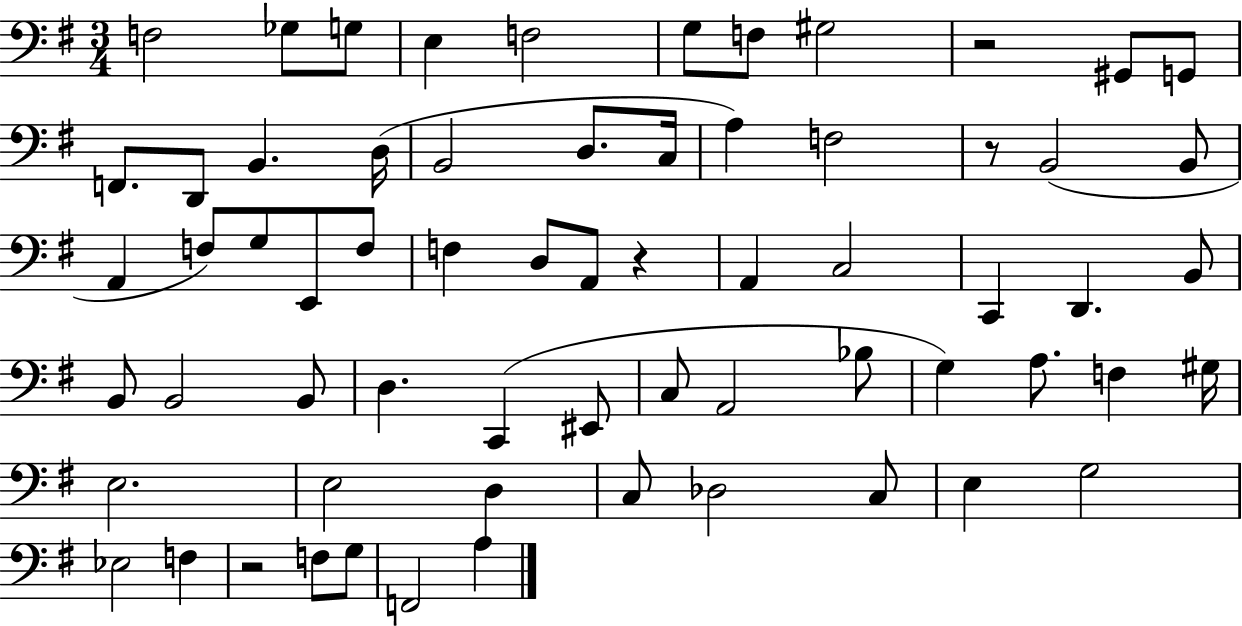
F3/h Gb3/e G3/e E3/q F3/h G3/e F3/e G#3/h R/h G#2/e G2/e F2/e. D2/e B2/q. D3/s B2/h D3/e. C3/s A3/q F3/h R/e B2/h B2/e A2/q F3/e G3/e E2/e F3/e F3/q D3/e A2/e R/q A2/q C3/h C2/q D2/q. B2/e B2/e B2/h B2/e D3/q. C2/q E#2/e C3/e A2/h Bb3/e G3/q A3/e. F3/q G#3/s E3/h. E3/h D3/q C3/e Db3/h C3/e E3/q G3/h Eb3/h F3/q R/h F3/e G3/e F2/h A3/q